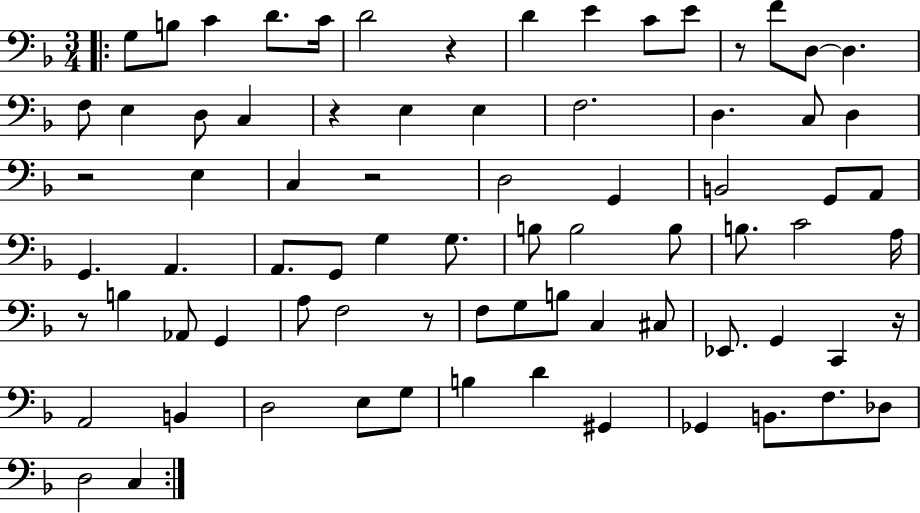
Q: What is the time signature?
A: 3/4